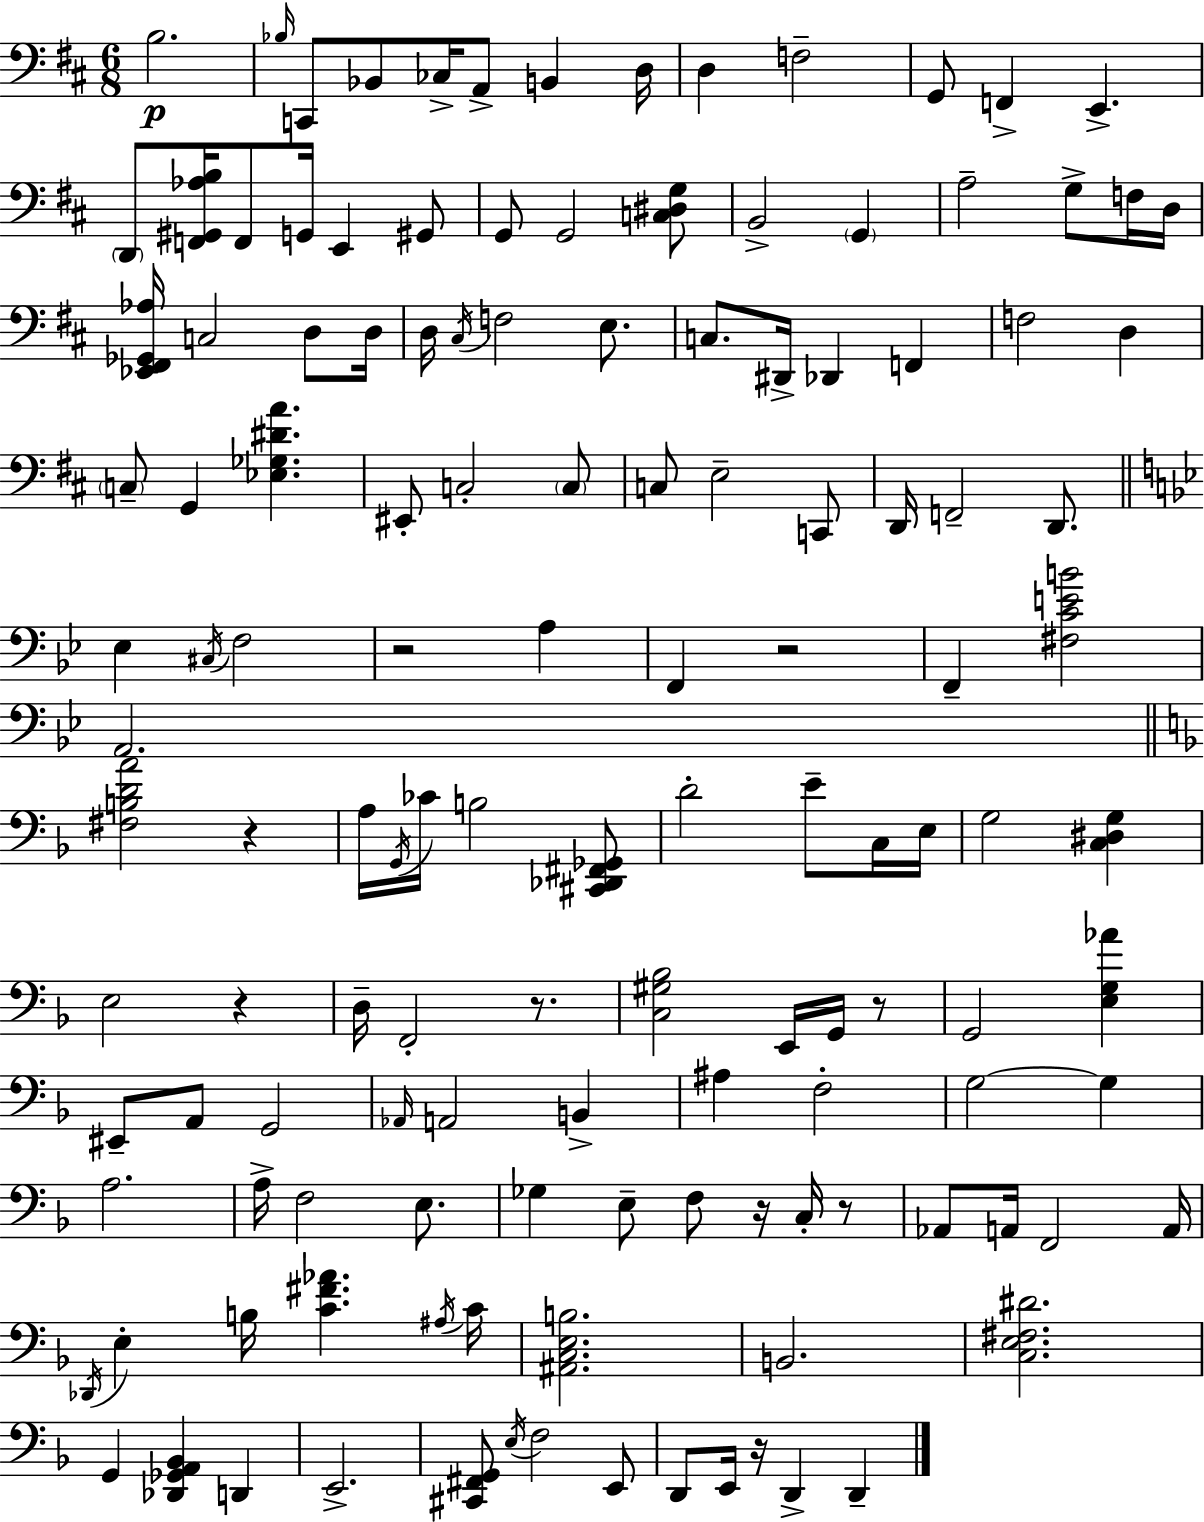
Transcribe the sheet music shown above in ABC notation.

X:1
T:
M:6/8
L:1/8
K:D clef=bass
!p!B,6 | {_B,/2} =C,, _B,, !accent!_C,/2 !accent!A,, =B,,2 D,/2 | D,2 !tenuto!=F,4 | G,, !accent!=F,,2 !accent!E,,3 |
D,, [=F,,^G,,_A,B,]/2 =F,, =G,,/2 E,,2 ^G,, | G,, G,,4 [=C,^D,G,] | !accent!B,,4 G,,2 | !tenuto!A,4 !accent!G, =F,/2 D,/2 |
[_E,,F,,_G,,_A,]/2 =C,4 D, D,/2 | D,/2 {/C,/2} =F,4 E,3/2 | =C,3/2 !accent!^D,,/2 _D,,2 =F,,2 | =F,4 D,2 |
!tenuto!=C, G,,2 [_E,_G,^DA]3 | .^E,, .=C,4 =C, | =C, !tenuto!E,4 =C,, | D,,/2 !tenuto!=F,,4 D,,3/2 ||
K:Bb clef=bass
E,2 {/^C,/2} F,4 | z4 A,2 | F,,2 z4 | !tenuto!F,,2 [^F,C=E=B]4 |
A,,6 ||
K:F clef=bass
[^F,=B,DA]4 z2 | A,/2 {/G,,/2} _C/2 =B,4 [^C,,_D,,^F,,_G,,] | .D4 !tenuto!E C,/2 E,/2 | G,4 [C,^D,G,]2 |
E,4 z2 | !tenuto!D,/2 .F,,4 z3/2 | [C,^G,B,]4 E,,/2 =G,,/2 z | G,,4 [E,G,_A]2 |
!tenuto!^E,, A,, G,,4 | {_A,,/2} =A,,4 !accent!=B,,2 | ^A,2 .F,4 | G,4- G,2 |
A,6 | !accent!A,/2 F,4 E,3/2 | _G,2 !tenuto!E, F, z/2 .C,/2 z | _A,, =A,,/2 F,,4 =A,,/2 |
{/_D,,/2} .E,2 =B,/2 [C^F_A]3 {/^A,/2} C/2 | [^A,,C,E,=B,]6 | =B,,6 | [C,E,^F,^D]6 |
G,,2 [_D,,_G,,A,,B,,]2 =D,,2 | !accent!E,,6 | [^C,,^F,,G,,] {/E,/2} =F,4 E,, | D,, E,,/2 z/2 !accent!D,,2 !tenuto!D,,2 |]